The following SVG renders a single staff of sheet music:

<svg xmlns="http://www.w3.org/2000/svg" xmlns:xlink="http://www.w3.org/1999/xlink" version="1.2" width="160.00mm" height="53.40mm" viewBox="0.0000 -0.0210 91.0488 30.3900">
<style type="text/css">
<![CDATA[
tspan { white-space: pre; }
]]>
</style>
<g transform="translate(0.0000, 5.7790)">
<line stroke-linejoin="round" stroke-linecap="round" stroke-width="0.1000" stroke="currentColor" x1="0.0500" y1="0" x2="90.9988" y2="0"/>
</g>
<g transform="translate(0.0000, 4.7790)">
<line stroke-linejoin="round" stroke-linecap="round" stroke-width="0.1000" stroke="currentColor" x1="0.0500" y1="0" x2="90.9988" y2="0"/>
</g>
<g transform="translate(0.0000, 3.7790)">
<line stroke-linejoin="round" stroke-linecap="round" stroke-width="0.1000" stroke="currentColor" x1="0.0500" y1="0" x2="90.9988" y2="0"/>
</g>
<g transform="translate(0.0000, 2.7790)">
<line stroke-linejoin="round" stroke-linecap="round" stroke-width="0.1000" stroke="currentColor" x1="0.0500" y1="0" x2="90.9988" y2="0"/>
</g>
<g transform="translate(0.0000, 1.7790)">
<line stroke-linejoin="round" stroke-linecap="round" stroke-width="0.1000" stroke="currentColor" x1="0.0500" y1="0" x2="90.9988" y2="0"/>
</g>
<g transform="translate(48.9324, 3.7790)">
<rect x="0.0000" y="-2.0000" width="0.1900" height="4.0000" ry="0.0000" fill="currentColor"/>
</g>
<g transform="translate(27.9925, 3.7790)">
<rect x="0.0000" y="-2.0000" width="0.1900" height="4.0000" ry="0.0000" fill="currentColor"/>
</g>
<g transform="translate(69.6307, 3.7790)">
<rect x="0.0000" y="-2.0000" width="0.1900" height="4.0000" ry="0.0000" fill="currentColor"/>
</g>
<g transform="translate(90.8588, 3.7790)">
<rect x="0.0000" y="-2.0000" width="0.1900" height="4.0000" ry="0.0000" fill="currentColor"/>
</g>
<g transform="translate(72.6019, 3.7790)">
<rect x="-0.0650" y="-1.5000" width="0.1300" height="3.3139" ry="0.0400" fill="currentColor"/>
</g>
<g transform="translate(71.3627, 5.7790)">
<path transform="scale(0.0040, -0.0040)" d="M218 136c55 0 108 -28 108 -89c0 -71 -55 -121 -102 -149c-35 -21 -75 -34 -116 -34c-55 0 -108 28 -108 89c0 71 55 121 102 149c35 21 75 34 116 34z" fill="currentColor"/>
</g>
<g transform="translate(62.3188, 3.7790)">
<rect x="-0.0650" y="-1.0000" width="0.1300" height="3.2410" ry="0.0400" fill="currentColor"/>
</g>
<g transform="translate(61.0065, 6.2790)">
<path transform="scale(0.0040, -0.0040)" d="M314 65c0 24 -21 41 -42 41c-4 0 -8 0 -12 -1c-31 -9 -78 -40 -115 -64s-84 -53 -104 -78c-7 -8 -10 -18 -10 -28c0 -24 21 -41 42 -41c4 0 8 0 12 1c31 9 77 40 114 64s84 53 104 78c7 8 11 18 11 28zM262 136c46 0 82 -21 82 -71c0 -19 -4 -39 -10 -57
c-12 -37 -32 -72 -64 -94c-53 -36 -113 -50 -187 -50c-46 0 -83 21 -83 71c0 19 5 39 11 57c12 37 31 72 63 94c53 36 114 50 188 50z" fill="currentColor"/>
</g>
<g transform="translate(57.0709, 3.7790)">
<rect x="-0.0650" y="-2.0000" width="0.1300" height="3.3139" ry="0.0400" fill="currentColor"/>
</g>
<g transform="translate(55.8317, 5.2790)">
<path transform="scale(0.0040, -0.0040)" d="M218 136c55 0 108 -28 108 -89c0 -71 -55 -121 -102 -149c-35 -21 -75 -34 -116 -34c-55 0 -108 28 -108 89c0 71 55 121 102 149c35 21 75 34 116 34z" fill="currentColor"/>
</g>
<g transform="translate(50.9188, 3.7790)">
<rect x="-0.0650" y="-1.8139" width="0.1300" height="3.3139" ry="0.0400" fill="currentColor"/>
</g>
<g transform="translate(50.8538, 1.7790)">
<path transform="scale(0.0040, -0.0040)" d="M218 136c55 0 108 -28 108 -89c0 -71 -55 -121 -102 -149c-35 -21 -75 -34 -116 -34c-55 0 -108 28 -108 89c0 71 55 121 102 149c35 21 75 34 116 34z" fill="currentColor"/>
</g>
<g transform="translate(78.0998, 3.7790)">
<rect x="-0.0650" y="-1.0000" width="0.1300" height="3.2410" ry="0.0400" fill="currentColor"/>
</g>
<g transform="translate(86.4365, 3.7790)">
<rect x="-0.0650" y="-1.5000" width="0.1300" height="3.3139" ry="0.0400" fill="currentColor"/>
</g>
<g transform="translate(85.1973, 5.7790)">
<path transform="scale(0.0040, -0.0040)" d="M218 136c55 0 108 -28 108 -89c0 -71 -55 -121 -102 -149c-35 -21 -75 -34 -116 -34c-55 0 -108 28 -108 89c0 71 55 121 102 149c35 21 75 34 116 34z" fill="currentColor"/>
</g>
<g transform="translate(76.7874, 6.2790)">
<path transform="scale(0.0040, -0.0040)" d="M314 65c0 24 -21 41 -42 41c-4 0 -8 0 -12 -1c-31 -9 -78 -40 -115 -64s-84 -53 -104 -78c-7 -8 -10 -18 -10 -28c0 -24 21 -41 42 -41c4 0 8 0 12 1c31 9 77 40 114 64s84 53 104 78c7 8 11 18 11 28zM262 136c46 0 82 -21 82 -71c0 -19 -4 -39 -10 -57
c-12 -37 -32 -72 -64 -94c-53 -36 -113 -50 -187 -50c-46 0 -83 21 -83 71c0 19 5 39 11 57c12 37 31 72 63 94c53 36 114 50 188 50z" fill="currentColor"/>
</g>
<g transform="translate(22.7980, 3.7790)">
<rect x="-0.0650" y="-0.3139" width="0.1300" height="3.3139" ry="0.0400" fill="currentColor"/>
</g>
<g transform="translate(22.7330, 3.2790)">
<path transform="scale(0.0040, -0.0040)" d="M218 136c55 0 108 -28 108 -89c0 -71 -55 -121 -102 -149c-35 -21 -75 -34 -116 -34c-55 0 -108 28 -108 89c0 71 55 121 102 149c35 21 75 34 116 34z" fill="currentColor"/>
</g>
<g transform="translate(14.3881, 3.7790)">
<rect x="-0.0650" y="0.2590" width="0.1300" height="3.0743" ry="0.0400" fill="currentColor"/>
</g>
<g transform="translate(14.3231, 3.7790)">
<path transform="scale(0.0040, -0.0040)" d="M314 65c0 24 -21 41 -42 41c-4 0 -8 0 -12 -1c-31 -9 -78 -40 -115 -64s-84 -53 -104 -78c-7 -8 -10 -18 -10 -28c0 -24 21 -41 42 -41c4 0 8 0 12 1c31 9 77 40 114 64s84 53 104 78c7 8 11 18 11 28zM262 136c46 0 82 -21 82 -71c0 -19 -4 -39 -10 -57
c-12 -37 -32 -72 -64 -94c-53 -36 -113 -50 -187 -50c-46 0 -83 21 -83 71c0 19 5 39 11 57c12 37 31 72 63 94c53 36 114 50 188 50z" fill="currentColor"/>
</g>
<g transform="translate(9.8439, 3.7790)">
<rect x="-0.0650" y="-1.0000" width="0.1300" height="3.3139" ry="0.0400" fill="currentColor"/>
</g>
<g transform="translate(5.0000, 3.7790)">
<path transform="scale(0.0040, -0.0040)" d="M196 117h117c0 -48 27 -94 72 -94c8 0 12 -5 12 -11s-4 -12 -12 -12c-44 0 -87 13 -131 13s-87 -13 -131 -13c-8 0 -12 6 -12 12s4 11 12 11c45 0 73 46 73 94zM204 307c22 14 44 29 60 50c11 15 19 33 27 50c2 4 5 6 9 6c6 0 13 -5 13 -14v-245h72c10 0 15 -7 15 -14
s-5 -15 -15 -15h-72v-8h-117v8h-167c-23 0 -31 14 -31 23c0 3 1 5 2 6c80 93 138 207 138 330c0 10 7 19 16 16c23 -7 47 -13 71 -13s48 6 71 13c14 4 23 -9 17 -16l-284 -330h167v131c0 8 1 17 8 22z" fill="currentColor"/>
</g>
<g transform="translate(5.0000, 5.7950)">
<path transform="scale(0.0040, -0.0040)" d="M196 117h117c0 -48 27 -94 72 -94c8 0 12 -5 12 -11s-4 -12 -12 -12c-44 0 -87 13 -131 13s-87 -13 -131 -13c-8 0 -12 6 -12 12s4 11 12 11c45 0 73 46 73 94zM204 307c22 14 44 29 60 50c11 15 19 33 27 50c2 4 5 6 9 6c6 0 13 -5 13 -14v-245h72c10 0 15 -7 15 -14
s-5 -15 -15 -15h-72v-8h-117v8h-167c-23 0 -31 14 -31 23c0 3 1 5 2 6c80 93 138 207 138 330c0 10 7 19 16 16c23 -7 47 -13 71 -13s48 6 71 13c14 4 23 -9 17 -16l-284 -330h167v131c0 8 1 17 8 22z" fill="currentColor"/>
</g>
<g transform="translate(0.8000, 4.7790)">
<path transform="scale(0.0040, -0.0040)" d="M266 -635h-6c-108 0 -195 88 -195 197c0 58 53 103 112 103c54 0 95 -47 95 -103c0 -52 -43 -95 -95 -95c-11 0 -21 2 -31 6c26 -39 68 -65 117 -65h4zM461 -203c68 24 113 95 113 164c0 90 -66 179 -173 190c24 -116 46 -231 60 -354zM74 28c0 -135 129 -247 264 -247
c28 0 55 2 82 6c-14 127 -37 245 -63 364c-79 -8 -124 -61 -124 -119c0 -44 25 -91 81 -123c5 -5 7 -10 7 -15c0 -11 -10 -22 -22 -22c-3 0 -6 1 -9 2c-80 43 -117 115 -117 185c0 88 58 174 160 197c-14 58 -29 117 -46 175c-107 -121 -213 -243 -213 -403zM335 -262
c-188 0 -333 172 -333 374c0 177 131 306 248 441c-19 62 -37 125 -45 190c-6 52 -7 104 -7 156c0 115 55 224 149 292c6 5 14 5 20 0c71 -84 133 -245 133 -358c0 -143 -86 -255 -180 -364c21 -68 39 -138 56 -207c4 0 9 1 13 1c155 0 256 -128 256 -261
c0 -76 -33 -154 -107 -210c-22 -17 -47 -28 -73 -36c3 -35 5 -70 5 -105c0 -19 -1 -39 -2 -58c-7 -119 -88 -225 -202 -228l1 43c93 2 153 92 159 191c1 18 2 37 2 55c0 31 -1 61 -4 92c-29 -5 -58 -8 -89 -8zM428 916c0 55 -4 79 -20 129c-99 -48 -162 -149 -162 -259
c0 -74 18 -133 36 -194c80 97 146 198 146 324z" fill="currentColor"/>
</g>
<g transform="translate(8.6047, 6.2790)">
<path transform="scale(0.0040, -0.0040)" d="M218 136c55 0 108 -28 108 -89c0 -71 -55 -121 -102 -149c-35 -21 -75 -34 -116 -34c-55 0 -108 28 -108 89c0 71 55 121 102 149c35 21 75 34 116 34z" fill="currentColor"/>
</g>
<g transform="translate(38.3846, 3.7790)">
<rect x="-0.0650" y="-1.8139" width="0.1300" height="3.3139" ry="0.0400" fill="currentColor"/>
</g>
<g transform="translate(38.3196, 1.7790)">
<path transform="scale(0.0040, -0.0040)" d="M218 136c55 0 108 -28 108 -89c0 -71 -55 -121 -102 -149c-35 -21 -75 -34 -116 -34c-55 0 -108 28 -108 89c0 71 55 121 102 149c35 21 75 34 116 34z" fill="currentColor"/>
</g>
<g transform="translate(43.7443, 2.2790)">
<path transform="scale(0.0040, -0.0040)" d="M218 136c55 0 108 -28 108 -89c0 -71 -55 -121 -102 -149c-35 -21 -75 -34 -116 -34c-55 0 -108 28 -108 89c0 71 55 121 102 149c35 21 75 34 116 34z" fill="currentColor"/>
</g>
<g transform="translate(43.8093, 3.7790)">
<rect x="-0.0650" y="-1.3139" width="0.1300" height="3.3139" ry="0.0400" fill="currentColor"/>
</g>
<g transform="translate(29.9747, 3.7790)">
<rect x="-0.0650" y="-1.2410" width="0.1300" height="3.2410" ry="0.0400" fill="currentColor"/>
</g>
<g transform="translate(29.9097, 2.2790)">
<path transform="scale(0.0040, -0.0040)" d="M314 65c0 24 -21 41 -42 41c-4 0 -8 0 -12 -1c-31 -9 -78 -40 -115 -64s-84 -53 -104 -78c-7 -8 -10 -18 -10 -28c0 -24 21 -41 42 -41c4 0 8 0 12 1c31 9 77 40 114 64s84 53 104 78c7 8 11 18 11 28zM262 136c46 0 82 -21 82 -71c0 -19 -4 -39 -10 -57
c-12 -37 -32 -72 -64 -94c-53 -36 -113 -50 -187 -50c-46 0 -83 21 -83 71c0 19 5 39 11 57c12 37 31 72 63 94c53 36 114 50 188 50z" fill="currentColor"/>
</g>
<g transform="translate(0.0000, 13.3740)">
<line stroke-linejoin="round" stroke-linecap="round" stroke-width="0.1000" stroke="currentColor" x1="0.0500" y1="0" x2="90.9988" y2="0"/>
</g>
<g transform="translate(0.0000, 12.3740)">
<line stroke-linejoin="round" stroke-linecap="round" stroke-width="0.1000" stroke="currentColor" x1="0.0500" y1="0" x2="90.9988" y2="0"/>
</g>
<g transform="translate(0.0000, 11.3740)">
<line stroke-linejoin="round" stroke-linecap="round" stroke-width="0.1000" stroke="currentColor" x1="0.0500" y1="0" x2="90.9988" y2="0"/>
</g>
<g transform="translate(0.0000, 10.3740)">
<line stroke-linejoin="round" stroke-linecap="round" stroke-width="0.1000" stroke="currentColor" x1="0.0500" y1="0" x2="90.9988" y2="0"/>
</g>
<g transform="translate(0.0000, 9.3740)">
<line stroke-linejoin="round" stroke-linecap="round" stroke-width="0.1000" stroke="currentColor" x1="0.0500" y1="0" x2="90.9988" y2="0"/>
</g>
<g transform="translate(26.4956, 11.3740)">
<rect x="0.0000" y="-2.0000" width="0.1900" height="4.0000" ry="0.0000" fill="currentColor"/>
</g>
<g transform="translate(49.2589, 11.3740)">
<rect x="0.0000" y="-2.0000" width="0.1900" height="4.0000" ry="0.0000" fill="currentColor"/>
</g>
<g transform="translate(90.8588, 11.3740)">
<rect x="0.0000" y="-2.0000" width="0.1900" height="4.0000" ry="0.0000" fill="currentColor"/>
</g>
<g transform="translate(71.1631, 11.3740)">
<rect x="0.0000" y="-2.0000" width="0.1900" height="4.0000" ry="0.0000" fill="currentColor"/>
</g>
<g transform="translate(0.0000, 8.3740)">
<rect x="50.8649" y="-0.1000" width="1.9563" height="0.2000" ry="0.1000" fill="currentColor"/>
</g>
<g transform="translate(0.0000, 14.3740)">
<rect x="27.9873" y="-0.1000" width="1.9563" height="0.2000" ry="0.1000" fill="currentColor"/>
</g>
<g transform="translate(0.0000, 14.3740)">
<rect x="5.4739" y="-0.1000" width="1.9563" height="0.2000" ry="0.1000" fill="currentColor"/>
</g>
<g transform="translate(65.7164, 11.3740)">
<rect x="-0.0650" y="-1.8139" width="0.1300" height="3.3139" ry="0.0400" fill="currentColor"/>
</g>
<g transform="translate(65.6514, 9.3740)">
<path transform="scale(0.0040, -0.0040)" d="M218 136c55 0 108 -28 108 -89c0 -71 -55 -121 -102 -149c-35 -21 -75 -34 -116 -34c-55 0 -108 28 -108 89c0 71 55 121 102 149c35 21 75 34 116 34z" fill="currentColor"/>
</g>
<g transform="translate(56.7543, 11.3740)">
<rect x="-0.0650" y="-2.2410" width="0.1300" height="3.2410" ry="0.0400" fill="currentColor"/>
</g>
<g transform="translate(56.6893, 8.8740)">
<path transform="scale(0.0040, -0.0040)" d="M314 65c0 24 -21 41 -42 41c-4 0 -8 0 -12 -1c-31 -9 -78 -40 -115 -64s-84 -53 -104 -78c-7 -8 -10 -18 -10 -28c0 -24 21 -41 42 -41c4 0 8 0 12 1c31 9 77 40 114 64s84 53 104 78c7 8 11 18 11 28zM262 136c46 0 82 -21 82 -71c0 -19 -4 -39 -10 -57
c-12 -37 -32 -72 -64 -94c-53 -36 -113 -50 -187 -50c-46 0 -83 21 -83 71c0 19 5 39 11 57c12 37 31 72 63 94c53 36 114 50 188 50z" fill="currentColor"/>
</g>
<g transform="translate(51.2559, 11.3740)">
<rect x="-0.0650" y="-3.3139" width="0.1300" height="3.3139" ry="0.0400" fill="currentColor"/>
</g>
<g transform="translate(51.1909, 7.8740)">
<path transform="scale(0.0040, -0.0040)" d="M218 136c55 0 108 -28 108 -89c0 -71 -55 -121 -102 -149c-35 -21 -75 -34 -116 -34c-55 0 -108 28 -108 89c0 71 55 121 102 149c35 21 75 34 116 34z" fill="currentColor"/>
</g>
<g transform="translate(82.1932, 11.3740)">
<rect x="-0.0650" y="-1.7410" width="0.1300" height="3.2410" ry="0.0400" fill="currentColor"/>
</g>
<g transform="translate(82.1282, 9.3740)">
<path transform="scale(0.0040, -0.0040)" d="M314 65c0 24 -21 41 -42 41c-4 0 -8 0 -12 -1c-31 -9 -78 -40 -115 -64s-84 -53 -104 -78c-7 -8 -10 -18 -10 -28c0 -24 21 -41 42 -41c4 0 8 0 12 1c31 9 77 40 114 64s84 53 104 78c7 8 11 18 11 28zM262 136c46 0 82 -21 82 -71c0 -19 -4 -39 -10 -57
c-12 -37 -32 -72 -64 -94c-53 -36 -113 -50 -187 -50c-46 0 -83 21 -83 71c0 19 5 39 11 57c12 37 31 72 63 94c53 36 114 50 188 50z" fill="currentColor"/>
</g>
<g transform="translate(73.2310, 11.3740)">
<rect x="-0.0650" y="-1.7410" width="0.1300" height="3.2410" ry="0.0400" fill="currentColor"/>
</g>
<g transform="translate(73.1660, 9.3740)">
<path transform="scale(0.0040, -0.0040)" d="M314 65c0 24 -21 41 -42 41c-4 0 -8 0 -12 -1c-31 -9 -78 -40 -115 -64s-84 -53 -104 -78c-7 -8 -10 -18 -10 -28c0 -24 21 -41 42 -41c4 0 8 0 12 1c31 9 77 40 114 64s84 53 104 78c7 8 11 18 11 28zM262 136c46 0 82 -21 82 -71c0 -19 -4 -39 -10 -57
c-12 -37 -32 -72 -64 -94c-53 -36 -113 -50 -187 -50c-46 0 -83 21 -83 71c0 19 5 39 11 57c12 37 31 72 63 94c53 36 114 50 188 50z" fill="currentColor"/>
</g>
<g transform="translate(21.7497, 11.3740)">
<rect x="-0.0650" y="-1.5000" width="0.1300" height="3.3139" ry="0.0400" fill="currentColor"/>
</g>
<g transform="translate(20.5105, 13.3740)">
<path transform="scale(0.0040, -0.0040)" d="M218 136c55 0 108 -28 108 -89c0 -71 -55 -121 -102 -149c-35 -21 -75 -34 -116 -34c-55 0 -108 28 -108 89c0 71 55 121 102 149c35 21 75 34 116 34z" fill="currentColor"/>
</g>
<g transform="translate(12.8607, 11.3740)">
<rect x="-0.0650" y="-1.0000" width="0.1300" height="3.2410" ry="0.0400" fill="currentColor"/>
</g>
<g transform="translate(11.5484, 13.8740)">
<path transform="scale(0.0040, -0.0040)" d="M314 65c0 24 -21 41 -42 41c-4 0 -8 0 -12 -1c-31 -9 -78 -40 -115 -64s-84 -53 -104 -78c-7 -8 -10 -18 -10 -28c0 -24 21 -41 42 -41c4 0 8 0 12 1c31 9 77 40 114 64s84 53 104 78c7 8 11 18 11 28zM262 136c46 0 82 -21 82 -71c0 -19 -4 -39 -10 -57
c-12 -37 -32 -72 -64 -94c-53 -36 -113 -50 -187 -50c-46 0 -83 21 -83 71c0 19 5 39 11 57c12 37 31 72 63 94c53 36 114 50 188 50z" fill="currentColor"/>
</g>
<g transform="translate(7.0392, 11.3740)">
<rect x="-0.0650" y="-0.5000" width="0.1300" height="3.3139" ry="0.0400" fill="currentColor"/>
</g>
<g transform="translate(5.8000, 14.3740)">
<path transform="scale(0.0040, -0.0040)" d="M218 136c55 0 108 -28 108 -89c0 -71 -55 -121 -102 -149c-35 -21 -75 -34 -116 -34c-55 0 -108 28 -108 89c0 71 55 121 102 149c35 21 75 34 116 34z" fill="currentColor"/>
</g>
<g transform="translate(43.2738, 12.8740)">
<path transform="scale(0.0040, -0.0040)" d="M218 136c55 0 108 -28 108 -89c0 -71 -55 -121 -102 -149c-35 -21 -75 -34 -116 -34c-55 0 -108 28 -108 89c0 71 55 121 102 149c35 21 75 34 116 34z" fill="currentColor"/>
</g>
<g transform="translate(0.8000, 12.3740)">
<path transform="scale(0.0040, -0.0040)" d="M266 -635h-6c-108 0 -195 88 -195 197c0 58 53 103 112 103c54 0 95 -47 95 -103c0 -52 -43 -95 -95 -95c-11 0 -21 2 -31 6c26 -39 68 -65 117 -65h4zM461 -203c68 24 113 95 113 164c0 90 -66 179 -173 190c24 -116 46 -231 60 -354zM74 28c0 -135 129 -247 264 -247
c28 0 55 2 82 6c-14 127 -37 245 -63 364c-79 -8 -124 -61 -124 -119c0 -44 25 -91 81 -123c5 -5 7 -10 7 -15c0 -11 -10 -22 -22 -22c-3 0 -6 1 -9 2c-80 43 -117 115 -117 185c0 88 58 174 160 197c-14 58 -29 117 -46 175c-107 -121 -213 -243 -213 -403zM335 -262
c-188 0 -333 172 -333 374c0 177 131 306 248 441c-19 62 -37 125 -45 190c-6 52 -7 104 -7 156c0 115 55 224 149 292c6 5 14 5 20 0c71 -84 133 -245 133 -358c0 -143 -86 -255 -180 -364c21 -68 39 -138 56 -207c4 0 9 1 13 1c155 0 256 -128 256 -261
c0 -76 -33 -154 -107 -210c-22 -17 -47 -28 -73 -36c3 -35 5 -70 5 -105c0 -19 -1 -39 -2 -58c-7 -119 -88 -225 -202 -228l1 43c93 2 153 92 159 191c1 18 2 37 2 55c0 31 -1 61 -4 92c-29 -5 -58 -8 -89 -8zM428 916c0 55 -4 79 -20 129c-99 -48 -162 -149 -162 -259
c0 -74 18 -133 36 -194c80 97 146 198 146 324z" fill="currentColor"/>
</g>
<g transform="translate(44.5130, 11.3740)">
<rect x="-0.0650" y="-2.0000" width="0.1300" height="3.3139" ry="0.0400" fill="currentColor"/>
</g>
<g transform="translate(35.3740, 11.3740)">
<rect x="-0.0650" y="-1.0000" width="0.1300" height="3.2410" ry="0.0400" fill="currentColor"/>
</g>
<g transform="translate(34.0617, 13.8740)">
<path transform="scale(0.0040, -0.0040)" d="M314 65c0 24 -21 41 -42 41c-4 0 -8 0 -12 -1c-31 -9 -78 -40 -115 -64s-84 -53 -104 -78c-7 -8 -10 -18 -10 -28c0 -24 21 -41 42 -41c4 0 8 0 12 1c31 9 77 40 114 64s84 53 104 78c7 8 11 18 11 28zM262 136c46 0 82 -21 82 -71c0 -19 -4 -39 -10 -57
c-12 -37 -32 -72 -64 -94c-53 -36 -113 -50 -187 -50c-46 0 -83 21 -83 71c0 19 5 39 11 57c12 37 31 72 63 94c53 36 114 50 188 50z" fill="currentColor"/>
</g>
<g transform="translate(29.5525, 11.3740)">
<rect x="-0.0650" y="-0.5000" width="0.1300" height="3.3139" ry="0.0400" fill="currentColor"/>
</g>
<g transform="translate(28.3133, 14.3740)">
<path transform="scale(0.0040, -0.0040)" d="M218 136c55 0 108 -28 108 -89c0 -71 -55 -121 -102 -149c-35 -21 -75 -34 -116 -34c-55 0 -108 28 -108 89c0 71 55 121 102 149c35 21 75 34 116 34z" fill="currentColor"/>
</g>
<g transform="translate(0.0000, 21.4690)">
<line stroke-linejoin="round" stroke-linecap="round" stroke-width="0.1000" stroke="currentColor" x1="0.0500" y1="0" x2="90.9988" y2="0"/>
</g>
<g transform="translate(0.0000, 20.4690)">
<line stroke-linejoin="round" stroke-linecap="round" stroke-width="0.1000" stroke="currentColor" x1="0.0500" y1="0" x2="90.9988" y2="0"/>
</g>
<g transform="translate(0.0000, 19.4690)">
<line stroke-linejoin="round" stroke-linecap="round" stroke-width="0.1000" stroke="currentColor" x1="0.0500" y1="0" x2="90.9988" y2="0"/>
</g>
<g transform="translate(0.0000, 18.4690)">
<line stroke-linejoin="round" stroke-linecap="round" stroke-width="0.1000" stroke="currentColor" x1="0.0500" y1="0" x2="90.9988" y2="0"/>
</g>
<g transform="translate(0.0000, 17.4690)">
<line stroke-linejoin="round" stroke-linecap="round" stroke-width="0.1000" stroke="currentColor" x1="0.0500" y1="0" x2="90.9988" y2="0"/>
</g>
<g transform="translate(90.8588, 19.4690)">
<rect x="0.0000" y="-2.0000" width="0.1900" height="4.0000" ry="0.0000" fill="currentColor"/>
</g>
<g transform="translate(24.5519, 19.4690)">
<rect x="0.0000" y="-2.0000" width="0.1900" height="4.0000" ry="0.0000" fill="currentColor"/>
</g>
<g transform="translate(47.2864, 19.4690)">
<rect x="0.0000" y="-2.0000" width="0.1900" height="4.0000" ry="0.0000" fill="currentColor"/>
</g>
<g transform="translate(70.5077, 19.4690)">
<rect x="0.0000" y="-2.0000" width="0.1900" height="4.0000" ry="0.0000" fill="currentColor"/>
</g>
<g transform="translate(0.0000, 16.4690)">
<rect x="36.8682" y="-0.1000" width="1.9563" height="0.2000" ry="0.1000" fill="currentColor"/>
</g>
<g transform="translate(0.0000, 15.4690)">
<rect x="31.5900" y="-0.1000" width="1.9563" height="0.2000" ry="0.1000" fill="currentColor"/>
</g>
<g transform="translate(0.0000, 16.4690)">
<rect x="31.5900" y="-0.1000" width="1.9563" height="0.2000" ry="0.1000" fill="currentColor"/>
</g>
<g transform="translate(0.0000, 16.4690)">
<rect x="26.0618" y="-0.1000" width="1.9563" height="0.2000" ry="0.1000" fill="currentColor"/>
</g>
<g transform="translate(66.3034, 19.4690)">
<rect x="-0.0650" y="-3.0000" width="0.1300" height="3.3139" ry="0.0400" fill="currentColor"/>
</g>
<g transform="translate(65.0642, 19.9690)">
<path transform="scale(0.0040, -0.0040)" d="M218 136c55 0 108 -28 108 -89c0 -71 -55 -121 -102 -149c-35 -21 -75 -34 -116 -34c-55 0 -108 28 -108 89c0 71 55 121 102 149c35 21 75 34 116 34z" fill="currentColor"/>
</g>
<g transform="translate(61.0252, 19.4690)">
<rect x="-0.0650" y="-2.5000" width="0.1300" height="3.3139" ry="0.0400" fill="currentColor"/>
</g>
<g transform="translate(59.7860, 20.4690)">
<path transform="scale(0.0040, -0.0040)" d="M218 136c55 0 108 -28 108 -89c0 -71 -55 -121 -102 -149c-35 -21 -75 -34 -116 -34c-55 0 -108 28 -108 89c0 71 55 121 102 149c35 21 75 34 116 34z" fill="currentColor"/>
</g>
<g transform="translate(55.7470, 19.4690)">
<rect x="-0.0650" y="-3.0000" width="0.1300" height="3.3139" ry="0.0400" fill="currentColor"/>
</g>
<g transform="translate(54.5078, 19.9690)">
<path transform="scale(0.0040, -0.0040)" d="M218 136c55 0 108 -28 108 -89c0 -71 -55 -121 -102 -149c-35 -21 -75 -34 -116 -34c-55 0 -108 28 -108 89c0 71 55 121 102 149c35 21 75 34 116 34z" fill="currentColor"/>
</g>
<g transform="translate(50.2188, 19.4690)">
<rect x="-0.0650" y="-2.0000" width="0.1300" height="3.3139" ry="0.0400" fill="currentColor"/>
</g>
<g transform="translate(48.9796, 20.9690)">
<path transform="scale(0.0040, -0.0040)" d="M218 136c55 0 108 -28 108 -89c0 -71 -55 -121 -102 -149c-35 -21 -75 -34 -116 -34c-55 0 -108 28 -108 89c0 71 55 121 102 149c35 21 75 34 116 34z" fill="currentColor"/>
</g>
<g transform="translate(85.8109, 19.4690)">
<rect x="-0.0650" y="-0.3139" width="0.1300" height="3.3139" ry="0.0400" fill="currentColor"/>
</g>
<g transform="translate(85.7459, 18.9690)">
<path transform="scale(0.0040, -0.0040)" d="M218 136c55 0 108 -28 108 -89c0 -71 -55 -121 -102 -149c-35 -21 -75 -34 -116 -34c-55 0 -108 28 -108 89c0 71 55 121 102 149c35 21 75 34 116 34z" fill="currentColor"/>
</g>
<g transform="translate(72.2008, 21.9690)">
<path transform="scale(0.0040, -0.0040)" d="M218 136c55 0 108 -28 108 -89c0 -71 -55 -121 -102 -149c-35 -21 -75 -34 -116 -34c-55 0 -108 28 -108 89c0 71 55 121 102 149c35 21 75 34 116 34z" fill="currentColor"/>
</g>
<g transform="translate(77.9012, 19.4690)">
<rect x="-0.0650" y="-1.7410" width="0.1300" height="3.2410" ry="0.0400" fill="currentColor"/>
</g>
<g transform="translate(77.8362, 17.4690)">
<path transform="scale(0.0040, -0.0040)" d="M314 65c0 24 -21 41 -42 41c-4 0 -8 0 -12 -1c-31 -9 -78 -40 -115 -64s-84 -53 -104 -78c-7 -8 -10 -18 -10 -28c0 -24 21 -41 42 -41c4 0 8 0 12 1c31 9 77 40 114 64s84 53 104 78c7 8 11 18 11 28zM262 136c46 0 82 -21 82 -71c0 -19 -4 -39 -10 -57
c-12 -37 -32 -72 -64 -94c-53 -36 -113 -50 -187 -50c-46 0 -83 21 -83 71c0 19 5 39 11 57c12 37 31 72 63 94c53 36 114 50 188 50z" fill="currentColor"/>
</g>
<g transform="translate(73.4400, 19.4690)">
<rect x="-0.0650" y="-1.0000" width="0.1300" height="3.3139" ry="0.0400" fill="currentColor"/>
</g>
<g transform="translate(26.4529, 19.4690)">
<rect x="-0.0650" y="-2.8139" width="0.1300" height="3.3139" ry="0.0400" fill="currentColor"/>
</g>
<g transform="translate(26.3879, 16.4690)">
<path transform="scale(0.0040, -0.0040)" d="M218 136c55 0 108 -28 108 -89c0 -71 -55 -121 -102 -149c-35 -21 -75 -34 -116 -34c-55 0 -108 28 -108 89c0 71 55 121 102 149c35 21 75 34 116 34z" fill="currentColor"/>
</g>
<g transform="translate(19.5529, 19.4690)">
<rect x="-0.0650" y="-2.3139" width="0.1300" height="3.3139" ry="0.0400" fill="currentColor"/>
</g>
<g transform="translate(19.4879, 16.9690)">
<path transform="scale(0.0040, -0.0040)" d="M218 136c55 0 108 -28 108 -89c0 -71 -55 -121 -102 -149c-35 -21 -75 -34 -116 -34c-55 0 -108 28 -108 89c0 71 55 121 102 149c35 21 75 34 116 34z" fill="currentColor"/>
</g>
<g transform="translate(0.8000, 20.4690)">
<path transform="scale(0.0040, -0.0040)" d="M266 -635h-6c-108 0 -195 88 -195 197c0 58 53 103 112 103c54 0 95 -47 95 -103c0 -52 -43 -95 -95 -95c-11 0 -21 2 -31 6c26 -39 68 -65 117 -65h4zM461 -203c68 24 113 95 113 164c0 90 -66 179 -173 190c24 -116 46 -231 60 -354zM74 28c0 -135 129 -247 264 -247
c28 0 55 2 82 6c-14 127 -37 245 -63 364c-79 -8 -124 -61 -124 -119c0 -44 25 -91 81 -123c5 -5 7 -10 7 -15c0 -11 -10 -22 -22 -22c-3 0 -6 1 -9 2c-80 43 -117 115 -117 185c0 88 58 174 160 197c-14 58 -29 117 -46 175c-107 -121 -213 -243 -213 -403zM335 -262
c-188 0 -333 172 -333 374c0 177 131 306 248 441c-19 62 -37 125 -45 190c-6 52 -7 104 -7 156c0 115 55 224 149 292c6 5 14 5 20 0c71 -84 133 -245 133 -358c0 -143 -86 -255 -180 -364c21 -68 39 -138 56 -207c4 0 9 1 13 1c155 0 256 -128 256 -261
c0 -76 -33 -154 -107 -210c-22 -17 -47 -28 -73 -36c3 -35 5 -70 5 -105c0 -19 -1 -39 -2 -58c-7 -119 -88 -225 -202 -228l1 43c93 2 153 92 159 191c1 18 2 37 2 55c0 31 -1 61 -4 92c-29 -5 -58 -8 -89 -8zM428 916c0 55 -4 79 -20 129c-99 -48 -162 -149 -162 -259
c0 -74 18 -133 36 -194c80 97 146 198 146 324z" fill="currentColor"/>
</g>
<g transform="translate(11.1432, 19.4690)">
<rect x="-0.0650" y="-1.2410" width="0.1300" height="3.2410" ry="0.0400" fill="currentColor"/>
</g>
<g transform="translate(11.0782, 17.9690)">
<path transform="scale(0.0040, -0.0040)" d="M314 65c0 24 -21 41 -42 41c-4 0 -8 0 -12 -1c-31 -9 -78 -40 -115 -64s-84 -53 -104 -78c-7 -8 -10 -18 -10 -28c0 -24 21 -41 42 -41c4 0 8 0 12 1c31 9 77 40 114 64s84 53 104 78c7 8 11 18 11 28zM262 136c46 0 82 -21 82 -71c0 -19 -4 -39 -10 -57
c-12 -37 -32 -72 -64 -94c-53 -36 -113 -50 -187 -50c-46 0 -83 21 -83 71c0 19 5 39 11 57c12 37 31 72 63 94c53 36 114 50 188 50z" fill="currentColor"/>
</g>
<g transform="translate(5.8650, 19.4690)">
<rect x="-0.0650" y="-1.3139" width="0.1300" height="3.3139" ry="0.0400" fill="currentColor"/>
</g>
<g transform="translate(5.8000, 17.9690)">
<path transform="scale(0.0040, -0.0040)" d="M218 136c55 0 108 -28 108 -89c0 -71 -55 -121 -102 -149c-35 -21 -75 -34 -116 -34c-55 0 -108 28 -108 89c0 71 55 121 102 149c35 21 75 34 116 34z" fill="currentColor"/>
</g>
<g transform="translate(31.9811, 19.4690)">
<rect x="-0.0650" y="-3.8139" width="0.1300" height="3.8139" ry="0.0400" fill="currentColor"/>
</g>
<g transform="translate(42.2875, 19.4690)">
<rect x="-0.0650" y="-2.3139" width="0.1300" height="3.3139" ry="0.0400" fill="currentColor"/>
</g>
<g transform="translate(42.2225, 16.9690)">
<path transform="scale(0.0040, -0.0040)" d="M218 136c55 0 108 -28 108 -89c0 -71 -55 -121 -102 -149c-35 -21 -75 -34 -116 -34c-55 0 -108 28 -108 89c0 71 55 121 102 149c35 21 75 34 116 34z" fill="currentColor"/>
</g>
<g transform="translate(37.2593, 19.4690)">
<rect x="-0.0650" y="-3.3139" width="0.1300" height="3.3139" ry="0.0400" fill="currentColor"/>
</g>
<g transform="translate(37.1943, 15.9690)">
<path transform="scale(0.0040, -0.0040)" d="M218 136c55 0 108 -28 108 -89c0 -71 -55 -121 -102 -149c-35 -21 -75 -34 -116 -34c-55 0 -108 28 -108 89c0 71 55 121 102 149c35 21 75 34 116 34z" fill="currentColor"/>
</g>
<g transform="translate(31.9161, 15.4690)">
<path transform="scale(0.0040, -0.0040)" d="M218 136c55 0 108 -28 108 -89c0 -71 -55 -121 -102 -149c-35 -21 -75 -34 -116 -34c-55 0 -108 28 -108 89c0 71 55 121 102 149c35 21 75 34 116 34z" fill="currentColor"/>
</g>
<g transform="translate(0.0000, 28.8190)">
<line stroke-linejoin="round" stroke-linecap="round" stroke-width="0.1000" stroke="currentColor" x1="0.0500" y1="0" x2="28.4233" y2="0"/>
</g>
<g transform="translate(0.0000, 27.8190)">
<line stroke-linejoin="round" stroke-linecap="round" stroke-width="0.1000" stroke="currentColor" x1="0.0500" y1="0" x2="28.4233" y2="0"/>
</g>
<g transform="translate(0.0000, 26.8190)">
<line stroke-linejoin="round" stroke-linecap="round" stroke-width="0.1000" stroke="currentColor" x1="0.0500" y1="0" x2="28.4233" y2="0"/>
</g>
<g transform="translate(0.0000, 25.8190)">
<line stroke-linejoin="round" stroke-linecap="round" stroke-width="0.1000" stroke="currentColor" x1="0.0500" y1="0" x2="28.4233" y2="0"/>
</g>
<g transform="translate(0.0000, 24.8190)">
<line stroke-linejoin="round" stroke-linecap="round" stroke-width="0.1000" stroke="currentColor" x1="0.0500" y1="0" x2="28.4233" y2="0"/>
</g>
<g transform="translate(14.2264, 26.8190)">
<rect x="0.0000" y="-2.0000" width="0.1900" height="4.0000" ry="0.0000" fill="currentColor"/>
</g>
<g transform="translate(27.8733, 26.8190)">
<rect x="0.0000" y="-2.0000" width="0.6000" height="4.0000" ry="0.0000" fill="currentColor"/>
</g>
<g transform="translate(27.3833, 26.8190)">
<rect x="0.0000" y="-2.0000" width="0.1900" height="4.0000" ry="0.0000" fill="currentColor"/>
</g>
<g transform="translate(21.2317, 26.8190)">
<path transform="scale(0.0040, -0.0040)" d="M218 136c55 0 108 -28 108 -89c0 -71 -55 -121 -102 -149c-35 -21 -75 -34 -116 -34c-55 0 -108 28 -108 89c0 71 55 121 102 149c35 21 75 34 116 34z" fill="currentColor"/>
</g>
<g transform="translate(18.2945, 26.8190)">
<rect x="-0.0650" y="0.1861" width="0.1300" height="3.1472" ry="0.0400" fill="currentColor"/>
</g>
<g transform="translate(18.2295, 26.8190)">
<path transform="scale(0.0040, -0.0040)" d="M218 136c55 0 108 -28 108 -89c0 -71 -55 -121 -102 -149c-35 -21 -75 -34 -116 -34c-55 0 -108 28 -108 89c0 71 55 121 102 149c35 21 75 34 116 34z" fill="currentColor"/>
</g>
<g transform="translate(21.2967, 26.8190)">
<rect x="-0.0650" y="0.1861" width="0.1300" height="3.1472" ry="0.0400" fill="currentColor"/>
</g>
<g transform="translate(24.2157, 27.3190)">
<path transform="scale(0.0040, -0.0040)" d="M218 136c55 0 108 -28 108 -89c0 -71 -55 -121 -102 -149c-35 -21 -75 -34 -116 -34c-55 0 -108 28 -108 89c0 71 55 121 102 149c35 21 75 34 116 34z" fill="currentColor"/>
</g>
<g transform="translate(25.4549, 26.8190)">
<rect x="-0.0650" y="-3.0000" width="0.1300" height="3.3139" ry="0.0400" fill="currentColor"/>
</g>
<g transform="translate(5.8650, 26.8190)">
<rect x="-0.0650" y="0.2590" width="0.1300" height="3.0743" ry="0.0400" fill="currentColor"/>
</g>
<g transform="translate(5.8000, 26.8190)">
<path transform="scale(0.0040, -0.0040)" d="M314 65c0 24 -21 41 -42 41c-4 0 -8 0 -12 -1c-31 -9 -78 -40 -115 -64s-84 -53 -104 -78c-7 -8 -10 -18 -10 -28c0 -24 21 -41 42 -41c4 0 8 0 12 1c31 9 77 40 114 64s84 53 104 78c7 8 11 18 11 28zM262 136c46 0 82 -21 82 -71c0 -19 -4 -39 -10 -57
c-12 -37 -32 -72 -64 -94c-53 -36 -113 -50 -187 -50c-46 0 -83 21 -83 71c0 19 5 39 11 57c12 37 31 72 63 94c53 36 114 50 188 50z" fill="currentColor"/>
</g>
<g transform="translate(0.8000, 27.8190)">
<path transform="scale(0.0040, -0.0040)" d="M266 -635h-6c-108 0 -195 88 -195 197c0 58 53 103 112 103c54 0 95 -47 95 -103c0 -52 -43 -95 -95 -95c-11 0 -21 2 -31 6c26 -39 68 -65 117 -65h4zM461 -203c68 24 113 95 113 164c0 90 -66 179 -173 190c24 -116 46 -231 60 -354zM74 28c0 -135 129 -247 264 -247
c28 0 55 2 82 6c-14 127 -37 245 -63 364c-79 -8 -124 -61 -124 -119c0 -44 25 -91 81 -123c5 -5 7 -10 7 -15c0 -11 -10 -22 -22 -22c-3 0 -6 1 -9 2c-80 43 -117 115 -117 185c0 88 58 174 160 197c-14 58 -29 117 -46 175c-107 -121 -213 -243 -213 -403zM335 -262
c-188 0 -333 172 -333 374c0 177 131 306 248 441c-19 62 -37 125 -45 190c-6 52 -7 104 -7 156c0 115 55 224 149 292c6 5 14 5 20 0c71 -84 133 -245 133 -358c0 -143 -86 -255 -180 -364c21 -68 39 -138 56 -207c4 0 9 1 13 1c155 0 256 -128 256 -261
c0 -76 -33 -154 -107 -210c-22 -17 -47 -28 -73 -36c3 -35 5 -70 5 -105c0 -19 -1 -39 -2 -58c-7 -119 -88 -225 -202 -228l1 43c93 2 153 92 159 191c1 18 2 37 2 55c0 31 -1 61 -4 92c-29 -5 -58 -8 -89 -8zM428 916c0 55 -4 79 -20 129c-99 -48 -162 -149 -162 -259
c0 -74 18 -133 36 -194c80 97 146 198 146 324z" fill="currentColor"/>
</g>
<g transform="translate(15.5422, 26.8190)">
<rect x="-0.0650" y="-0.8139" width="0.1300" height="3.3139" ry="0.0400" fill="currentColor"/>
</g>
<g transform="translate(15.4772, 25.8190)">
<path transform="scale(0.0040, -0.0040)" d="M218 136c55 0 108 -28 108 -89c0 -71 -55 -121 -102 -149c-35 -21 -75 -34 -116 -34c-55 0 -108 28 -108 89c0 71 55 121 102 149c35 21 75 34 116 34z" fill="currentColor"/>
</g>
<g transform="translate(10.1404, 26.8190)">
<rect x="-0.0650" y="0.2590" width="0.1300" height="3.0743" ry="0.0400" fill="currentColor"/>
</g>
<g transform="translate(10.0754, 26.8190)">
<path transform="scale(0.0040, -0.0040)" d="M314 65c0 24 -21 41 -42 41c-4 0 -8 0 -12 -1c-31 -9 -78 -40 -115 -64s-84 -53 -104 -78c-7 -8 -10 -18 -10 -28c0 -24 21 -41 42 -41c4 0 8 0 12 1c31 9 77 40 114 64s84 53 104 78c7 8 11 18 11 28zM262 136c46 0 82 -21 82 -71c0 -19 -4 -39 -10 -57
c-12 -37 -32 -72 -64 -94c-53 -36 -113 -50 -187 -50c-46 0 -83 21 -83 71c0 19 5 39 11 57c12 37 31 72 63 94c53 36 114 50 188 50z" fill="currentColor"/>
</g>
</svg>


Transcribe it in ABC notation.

X:1
T:
M:4/4
L:1/8
K:C
D2 B4 c2 | e4 f2 e2 | f2 F2 D4 | E2 D4 E2 |
C2 D4 E2 | C2 D4 F2 | b2 g4 f2 | f4 f4 |
e2 e4 g2 | a2 c'2 b2 g2 | F2 A2 G2 A2 | D2 f4 c2 |
B4 B4 | d2 B2 B2 A2 |]